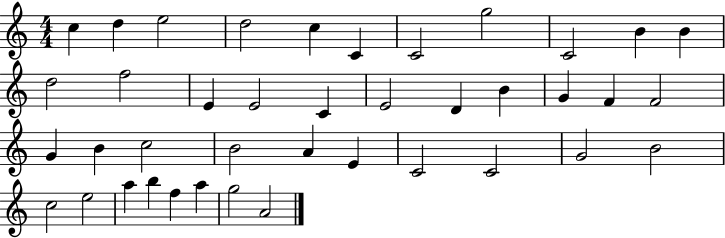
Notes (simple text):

C5/q D5/q E5/h D5/h C5/q C4/q C4/h G5/h C4/h B4/q B4/q D5/h F5/h E4/q E4/h C4/q E4/h D4/q B4/q G4/q F4/q F4/h G4/q B4/q C5/h B4/h A4/q E4/q C4/h C4/h G4/h B4/h C5/h E5/h A5/q B5/q F5/q A5/q G5/h A4/h